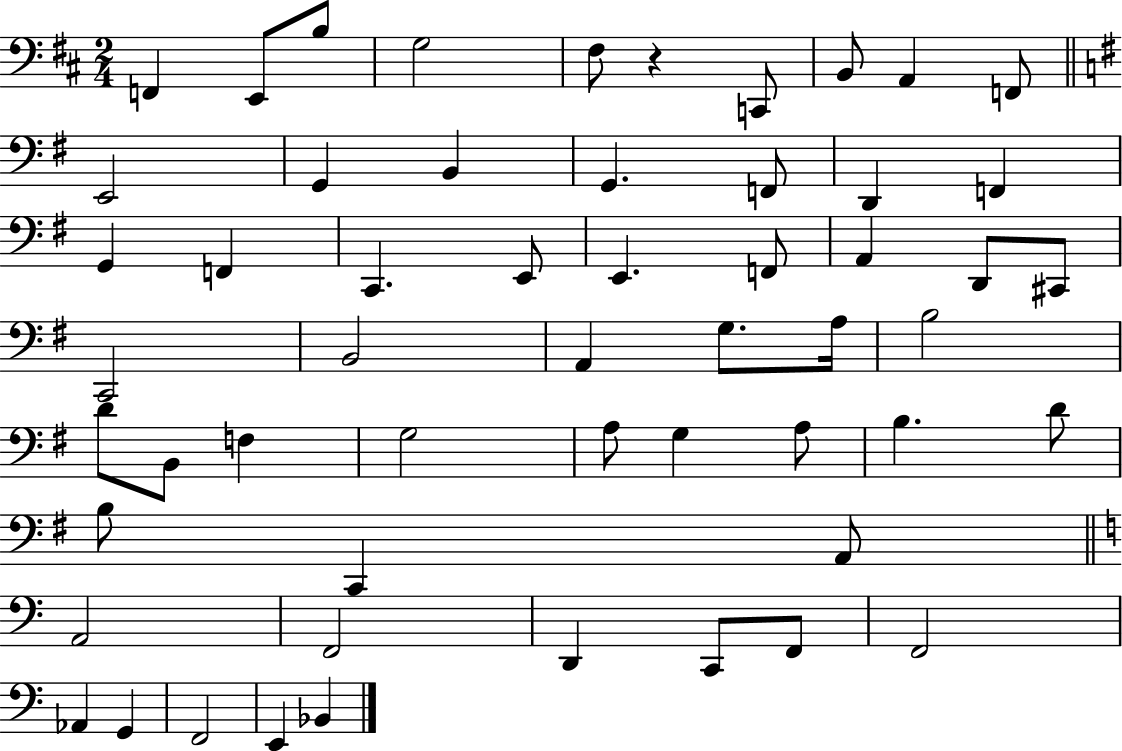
{
  \clef bass
  \numericTimeSignature
  \time 2/4
  \key d \major
  f,4 e,8 b8 | g2 | fis8 r4 c,8 | b,8 a,4 f,8 | \break \bar "||" \break \key g \major e,2 | g,4 b,4 | g,4. f,8 | d,4 f,4 | \break g,4 f,4 | c,4. e,8 | e,4. f,8 | a,4 d,8 cis,8 | \break c,2 | b,2 | a,4 g8. a16 | b2 | \break d'8 b,8 f4 | g2 | a8 g4 a8 | b4. d'8 | \break b8 c,4 a,8 | \bar "||" \break \key c \major a,2 | f,2 | d,4 c,8 f,8 | f,2 | \break aes,4 g,4 | f,2 | e,4 bes,4 | \bar "|."
}